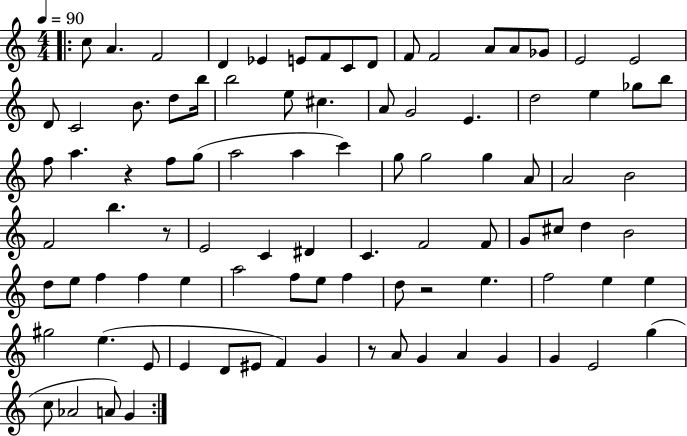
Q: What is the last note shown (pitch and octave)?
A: G4